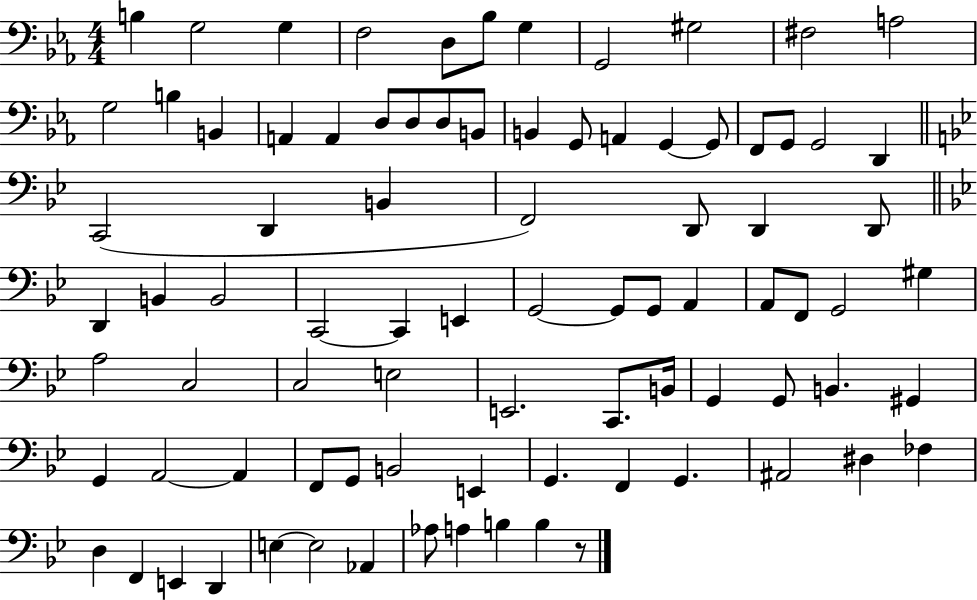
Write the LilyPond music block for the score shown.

{
  \clef bass
  \numericTimeSignature
  \time 4/4
  \key ees \major
  b4 g2 g4 | f2 d8 bes8 g4 | g,2 gis2 | fis2 a2 | \break g2 b4 b,4 | a,4 a,4 d8 d8 d8 b,8 | b,4 g,8 a,4 g,4~ g,8 | f,8 g,8 g,2 d,4 | \break \bar "||" \break \key bes \major c,2( d,4 b,4 | f,2) d,8 d,4 d,8 | \bar "||" \break \key bes \major d,4 b,4 b,2 | c,2~ c,4 e,4 | g,2~ g,8 g,8 a,4 | a,8 f,8 g,2 gis4 | \break a2 c2 | c2 e2 | e,2. c,8. b,16 | g,4 g,8 b,4. gis,4 | \break g,4 a,2~ a,4 | f,8 g,8 b,2 e,4 | g,4. f,4 g,4. | ais,2 dis4 fes4 | \break d4 f,4 e,4 d,4 | e4~ e2 aes,4 | aes8 a4 b4 b4 r8 | \bar "|."
}